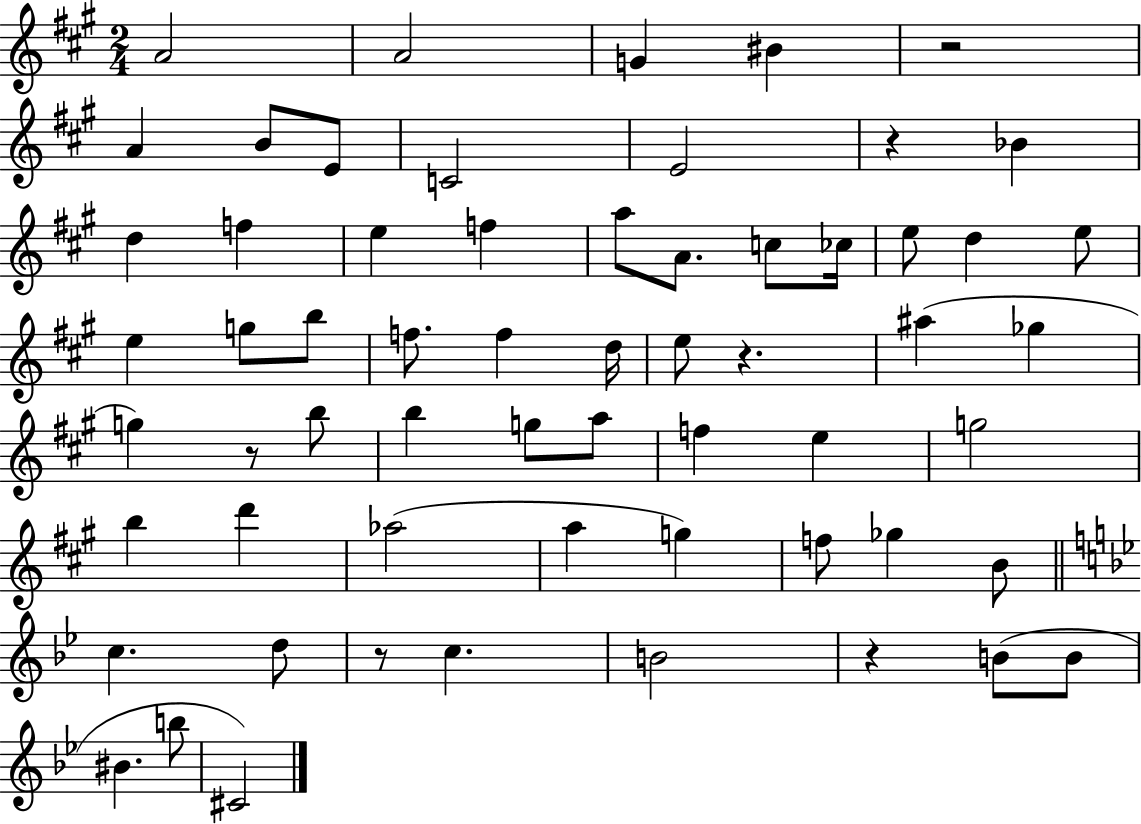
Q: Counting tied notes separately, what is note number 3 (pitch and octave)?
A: G4